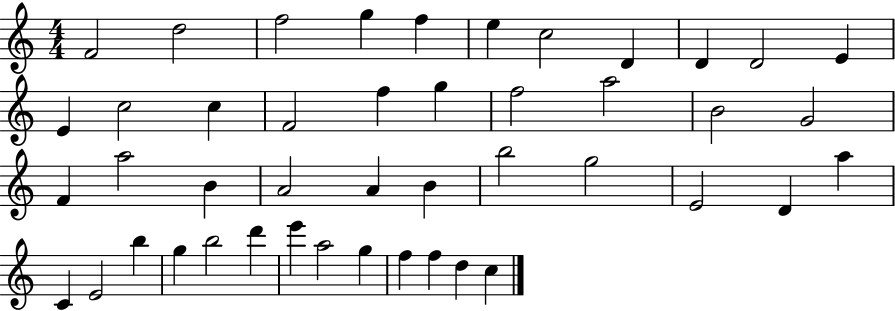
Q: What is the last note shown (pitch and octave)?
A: C5